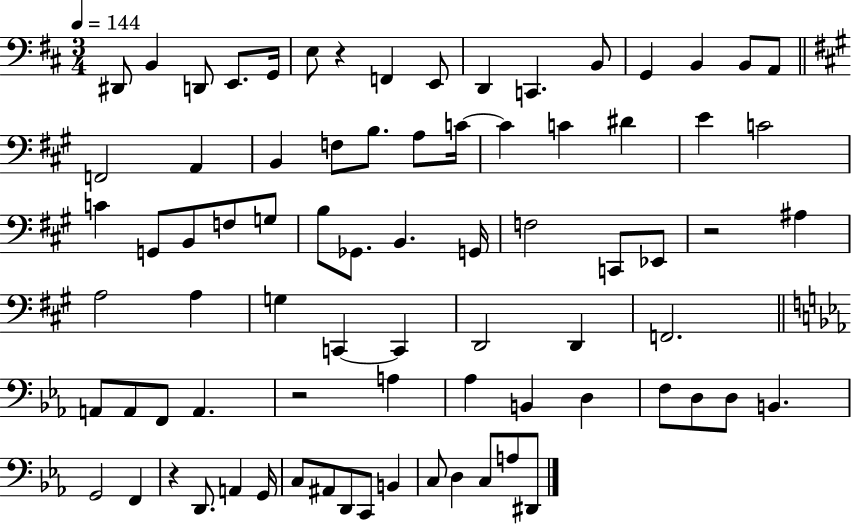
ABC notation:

X:1
T:
M:3/4
L:1/8
Q:1/4=144
K:D clef=bass
^D,, B,,2 =D,, E,,3/2 G,,/2 | E, z2 =F,,2 E,, | D,,2 =C,,3 B,, | G,,2 B,,2 B,, A,, ||
K:A clef=bass
=F,,4 A,,2 | B,,2 =F, B,3/2 A, =C/2- | =C2 =C2 ^D2 | E2 =C4 |
=C2 =G,, B,, =F, =G, | B, _G,,3/2 B,,3 =G,,/2 | =F,4 =C,, _E,, | z4 ^A,2 |
A,4 A,2 | =G,2 =C,,2- =C,,2 | D,,4 D,,2 | =F,,6 ||
K:Cm clef=bass
=A,, =A,, F,, =A,,3 | z4 =A,2 | A,2 =B,,2 D,2 | F, D, D, =B,,3 |
G,,4 F,,2 | z2 D,,3/2 =A,,2 G,,/2 | C, ^A,, D,, C,, =B,,2 | C, D,2 C, =A, ^D,, |]